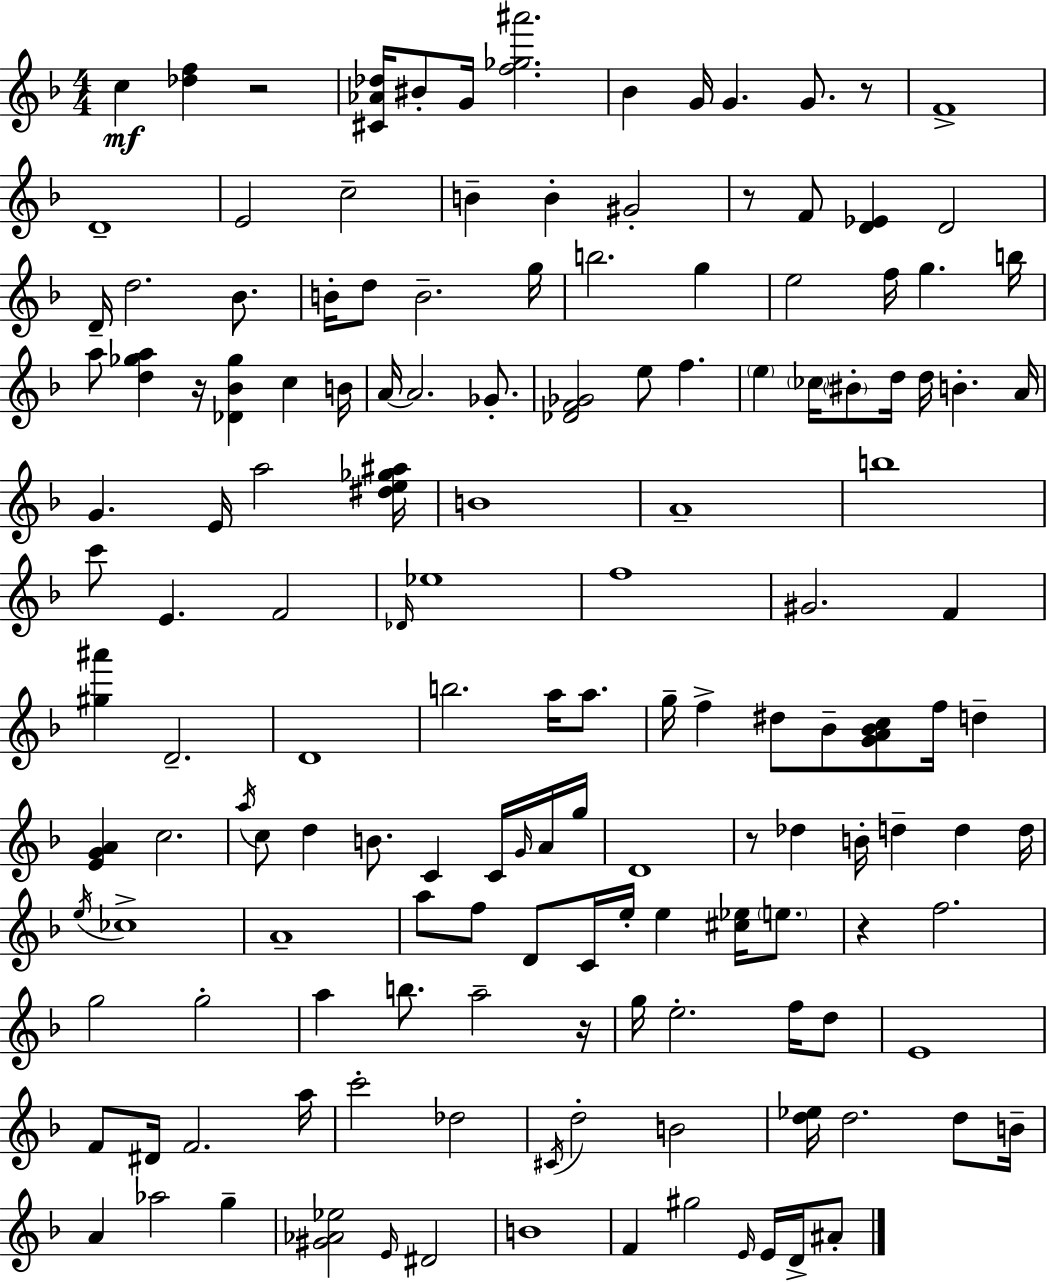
C5/q [Db5,F5]/q R/h [C#4,Ab4,Db5]/s B#4/e G4/s [F5,Gb5,A#6]/h. Bb4/q G4/s G4/q. G4/e. R/e F4/w D4/w E4/h C5/h B4/q B4/q G#4/h R/e F4/e [D4,Eb4]/q D4/h D4/s D5/h. Bb4/e. B4/s D5/e B4/h. G5/s B5/h. G5/q E5/h F5/s G5/q. B5/s A5/e [D5,Gb5,A5]/q R/s [Db4,Bb4,Gb5]/q C5/q B4/s A4/s A4/h. Gb4/e. [Db4,F4,Gb4]/h E5/e F5/q. E5/q Cb5/s B#4/e D5/s D5/s B4/q. A4/s G4/q. E4/s A5/h [D#5,E5,Gb5,A#5]/s B4/w A4/w B5/w C6/e E4/q. F4/h {Db4/s} Eb5/w F5/w G#4/h. F4/q [G#5,A#6]/q D4/h. D4/w B5/h. A5/s A5/e. G5/s F5/q D#5/e Bb4/e [G4,A4,Bb4,C5]/e F5/s D5/q [E4,G4,A4]/q C5/h. {A5/s} C5/e D5/q B4/e. C4/q C4/s {G4/s} A4/s G5/s D4/w R/e Db5/q B4/s D5/q D5/q D5/s {E5/s} Cb5/w A4/w A5/e F5/e D4/e C4/s E5/s E5/q [C#5,Eb5]/s E5/e. R/q F5/h. G5/h G5/h A5/q B5/e. A5/h R/s G5/s E5/h. F5/s D5/e E4/w F4/e D#4/s F4/h. A5/s C6/h Db5/h {C#4/s} D5/h B4/h [D5,Eb5]/s D5/h. D5/e B4/s A4/q Ab5/h G5/q [G#4,Ab4,Eb5]/h {E4/s} D#4/h B4/w F4/q G#5/h {E4/s} E4/s D4/s A#4/e